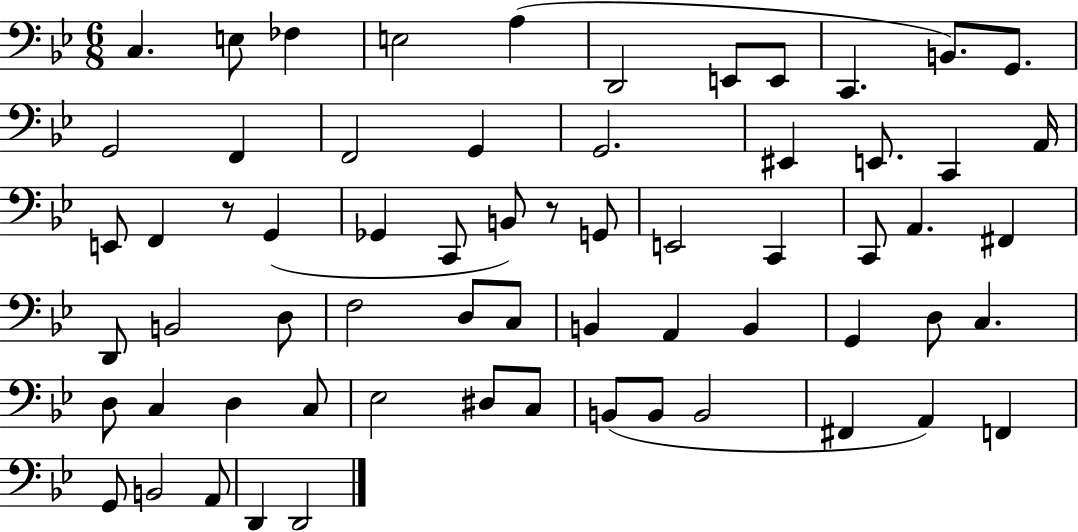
C3/q. E3/e Fb3/q E3/h A3/q D2/h E2/e E2/e C2/q. B2/e. G2/e. G2/h F2/q F2/h G2/q G2/h. E#2/q E2/e. C2/q A2/s E2/e F2/q R/e G2/q Gb2/q C2/e B2/e R/e G2/e E2/h C2/q C2/e A2/q. F#2/q D2/e B2/h D3/e F3/h D3/e C3/e B2/q A2/q B2/q G2/q D3/e C3/q. D3/e C3/q D3/q C3/e Eb3/h D#3/e C3/e B2/e B2/e B2/h F#2/q A2/q F2/q G2/e B2/h A2/e D2/q D2/h